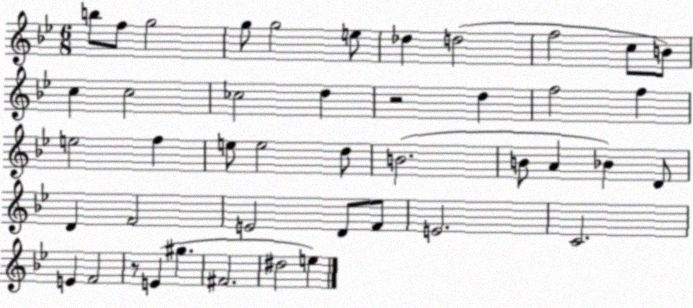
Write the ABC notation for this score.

X:1
T:
M:6/8
L:1/8
K:Bb
=b f g4 | g g4 =e | _d2 (=d4 | f4 c =B) |
c2 c4 | _c4 d2 | z4 d2 | f4 f2 |
=e4 f2 | =e =e4 d | (=B6 | =B A2 _B2) D |
D2 F4 | =E4 D F | =E6 | C6 |
=E2 F4 | z (=E2 ^g3 | ^F6 | ^d4 =e2) |]